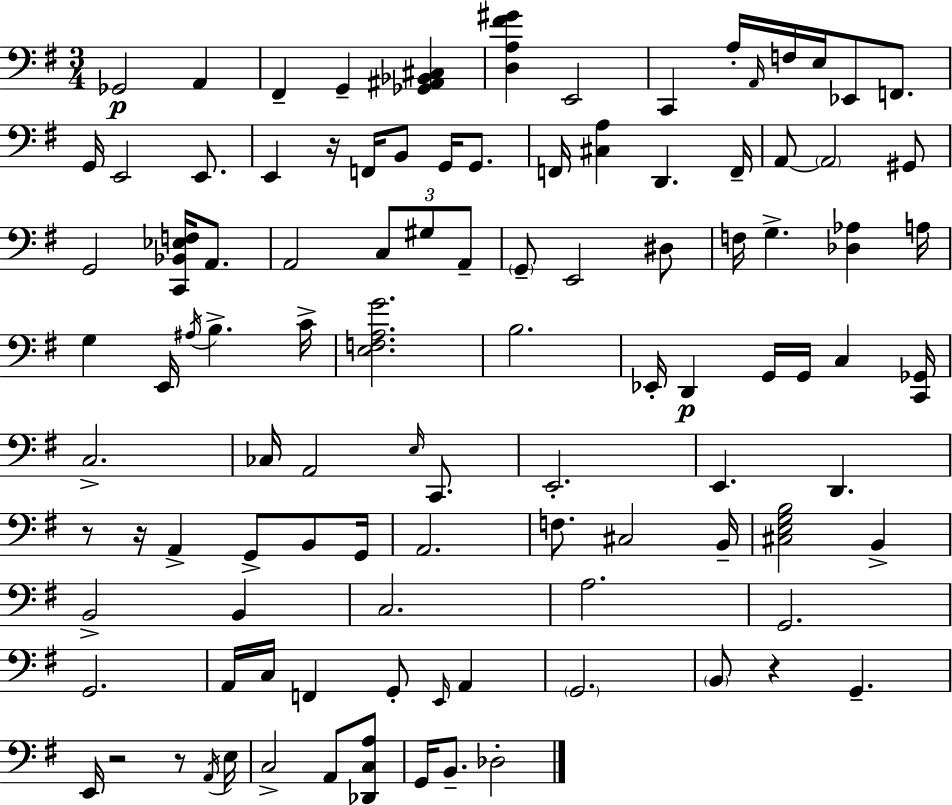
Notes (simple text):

Gb2/h A2/q F#2/q G2/q [Gb2,A#2,Bb2,C#3]/q [D3,A3,F#4,G#4]/q E2/h C2/q A3/s {A2/s} F3/s E3/s Eb2/e F2/e. G2/s E2/h E2/e. E2/q R/s F2/s B2/e G2/s G2/e. F2/s [C#3,A3]/q D2/q. F2/s A2/e A2/h G#2/e G2/h [C2,Bb2,Eb3,F3]/s A2/e. A2/h 3(C3/e G#3/e A2/e) G2/e E2/h D#3/e F3/s G3/q. [Db3,Ab3]/q A3/s G3/q E2/s {A#3/s} B3/q. C4/s [E3,F3,A3,G4]/h. B3/h. Eb2/s D2/q G2/s G2/s C3/q [C2,Gb2]/s C3/h. Cb3/s A2/h {E3/s} C2/e. E2/h. E2/q. D2/q. R/e R/s A2/q G2/e B2/e G2/s A2/h. F3/e. C#3/h B2/s [C#3,E3,G3,B3]/h B2/q B2/h B2/q C3/h. A3/h. G2/h. G2/h. A2/s C3/s F2/q G2/e {E2/s} A2/q G2/h. B2/e R/q G2/q. E2/s R/h R/e {A2/s} E3/s C3/h A2/e [Db2,C3,A3]/e G2/s B2/e. Db3/h